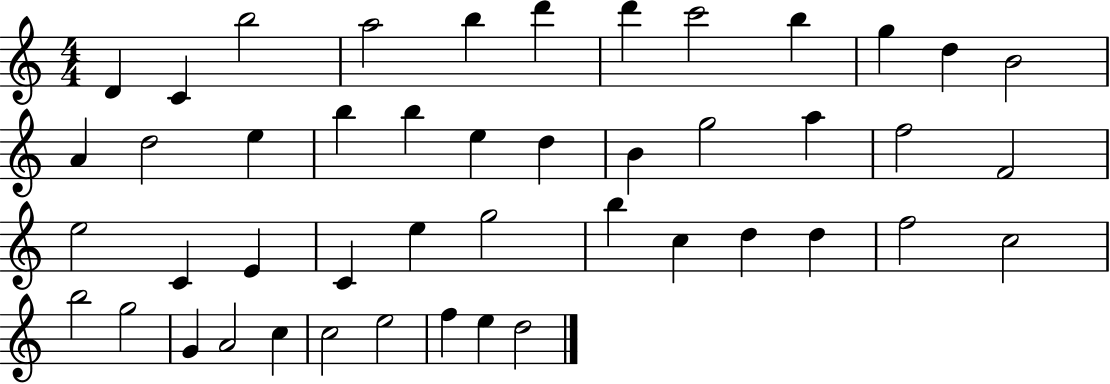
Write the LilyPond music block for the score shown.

{
  \clef treble
  \numericTimeSignature
  \time 4/4
  \key c \major
  d'4 c'4 b''2 | a''2 b''4 d'''4 | d'''4 c'''2 b''4 | g''4 d''4 b'2 | \break a'4 d''2 e''4 | b''4 b''4 e''4 d''4 | b'4 g''2 a''4 | f''2 f'2 | \break e''2 c'4 e'4 | c'4 e''4 g''2 | b''4 c''4 d''4 d''4 | f''2 c''2 | \break b''2 g''2 | g'4 a'2 c''4 | c''2 e''2 | f''4 e''4 d''2 | \break \bar "|."
}